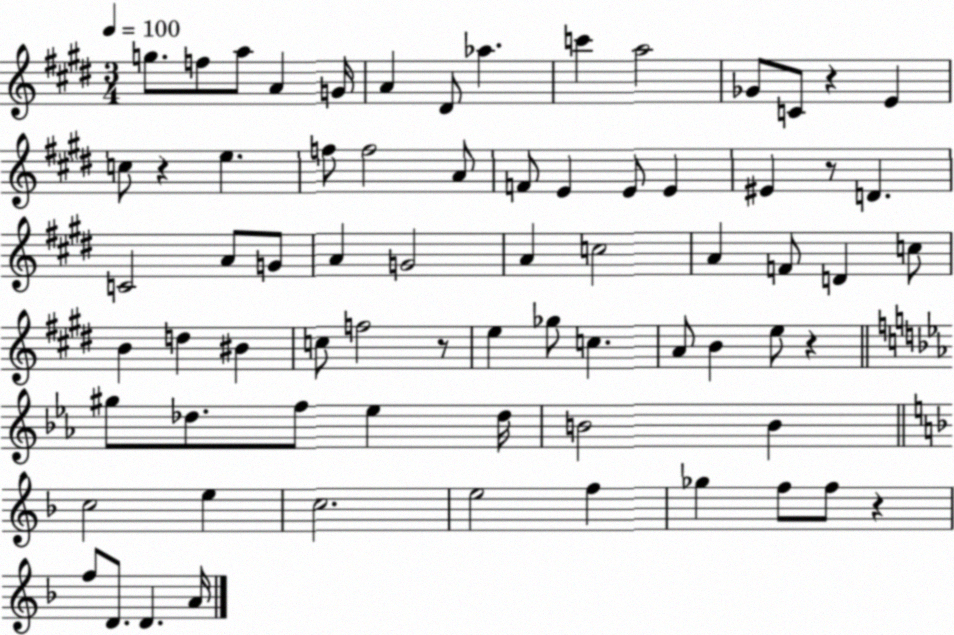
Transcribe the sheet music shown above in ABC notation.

X:1
T:
M:3/4
L:1/8
Q:1/4=100
K:E
=g3/2 =f a A2 =G/2 | A2 D _a3 | =c'2 a4 | _G =C z2 E2 |
=c z2 e3 | =f =f4 A | =F E2 E E2 | ^E2 z =D3 |
=C4 A =G | A2 =G4 | A2 =c4 | A2 =F =D2 =c |
B2 =d2 ^B2 | =c =f4 z | e2 _g =c3 | A B2 e z2 ||
K:Eb
^g _d3/2 f e2 _d/2 | =B4 =B2 ||
K:Dm
c4 e2 | c6 | e4 f2 | _g2 f f z2 |
f D3/2 D3 A/2 |]